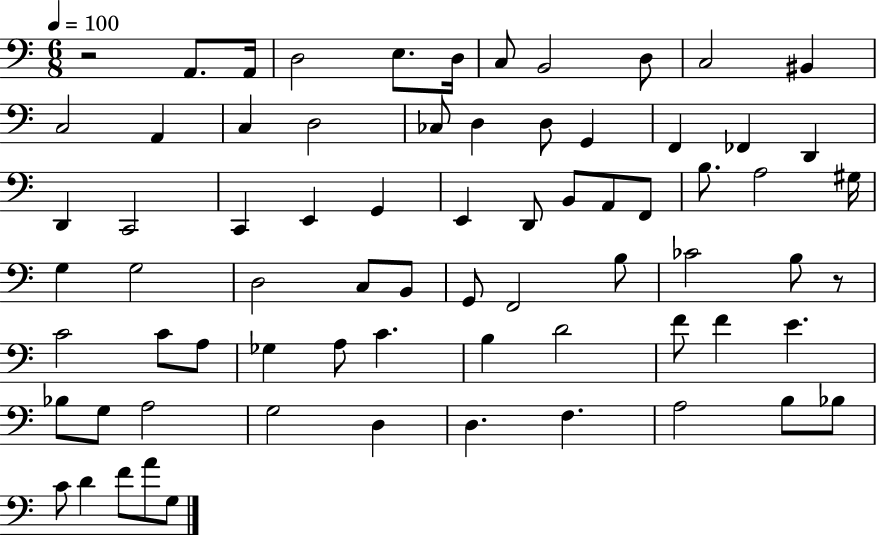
R/h A2/e. A2/s D3/h E3/e. D3/s C3/e B2/h D3/e C3/h B#2/q C3/h A2/q C3/q D3/h Cb3/e D3/q D3/e G2/q F2/q Fb2/q D2/q D2/q C2/h C2/q E2/q G2/q E2/q D2/e B2/e A2/e F2/e B3/e. A3/h G#3/s G3/q G3/h D3/h C3/e B2/e G2/e F2/h B3/e Cb4/h B3/e R/e C4/h C4/e A3/e Gb3/q A3/e C4/q. B3/q D4/h F4/e F4/q E4/q. Bb3/e G3/e A3/h G3/h D3/q D3/q. F3/q. A3/h B3/e Bb3/e C4/e D4/q F4/e A4/e G3/e